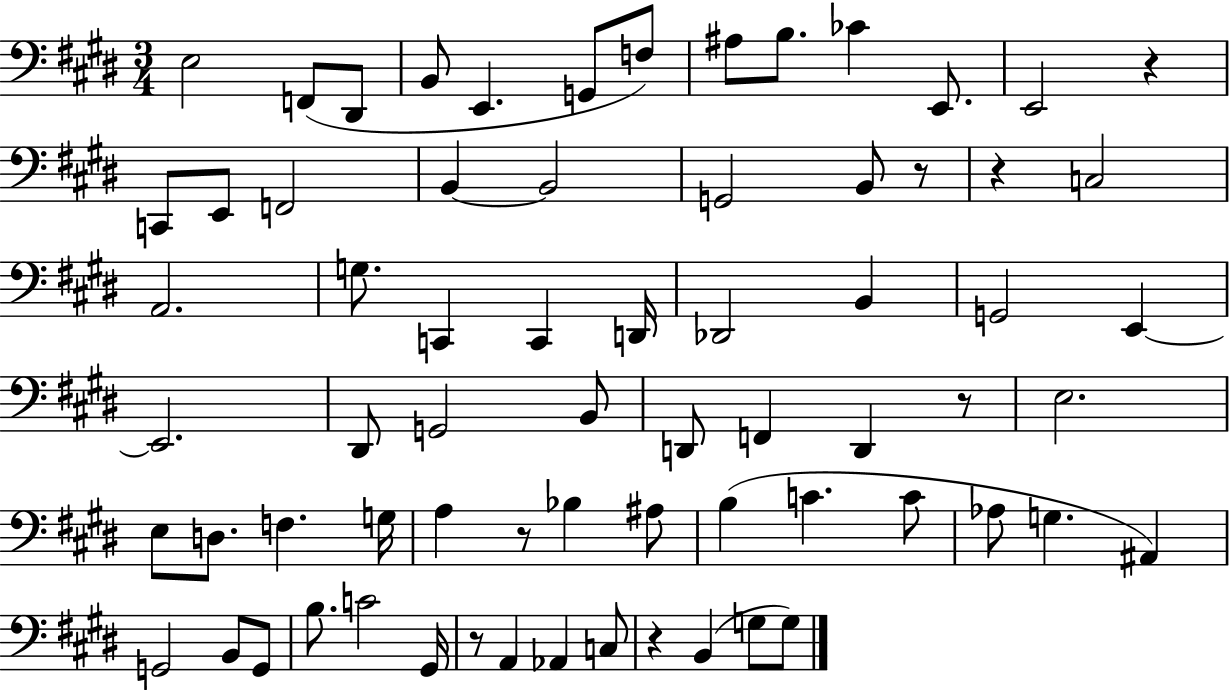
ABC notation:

X:1
T:
M:3/4
L:1/8
K:E clef=bass
E,4 (=F,, D,, | B,, E,,3 =G,, =F,) | ^A, B,3/2 _C2 E,,3/2 | E,,4 z2 |
=C,, E,, =F,,4 | B,,2- B,,4 | =G,,4 B,, z | z2 =C,4 |
A,,6 | =G,3/2 =C,,2 =C,,2 =D,,/2 | _D,,4 B,,2 | =G,,4 E,,2- |
E,,6 | D,, =G,,4 B,, | =D,, =F,,2 =D,,2 z | E,6 |
E, =D,3/2 =F,3 =G,/2 | A,2 z _B,2 ^A, | (B,2 =C3 =C | _A, =G,3 ^A,,2) |
=G,,4 B,, =G,, | B,3/2 =C4 G,,/2 | z A,,2 _A,,2 =C, | z2 (B,,2 =G, =G,) |]